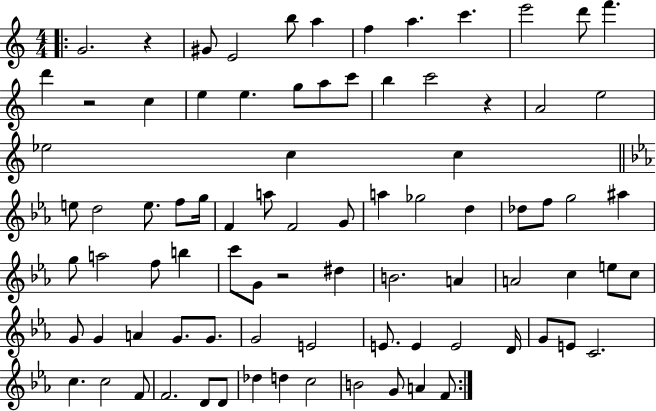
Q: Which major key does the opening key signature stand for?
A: C major